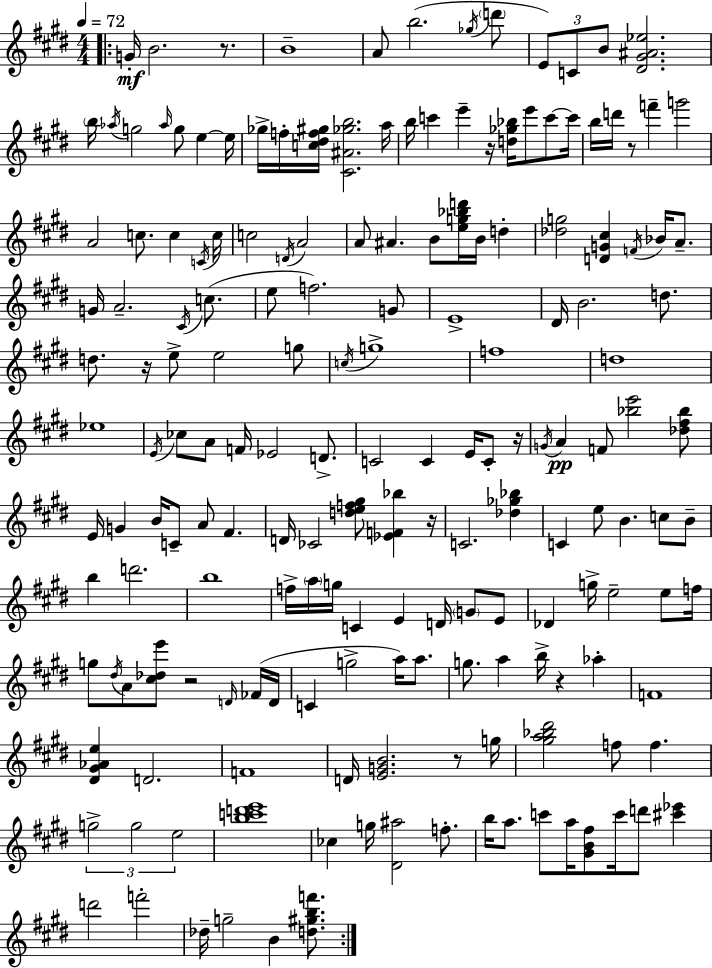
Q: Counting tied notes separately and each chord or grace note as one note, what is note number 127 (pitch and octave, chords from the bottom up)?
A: Fb4